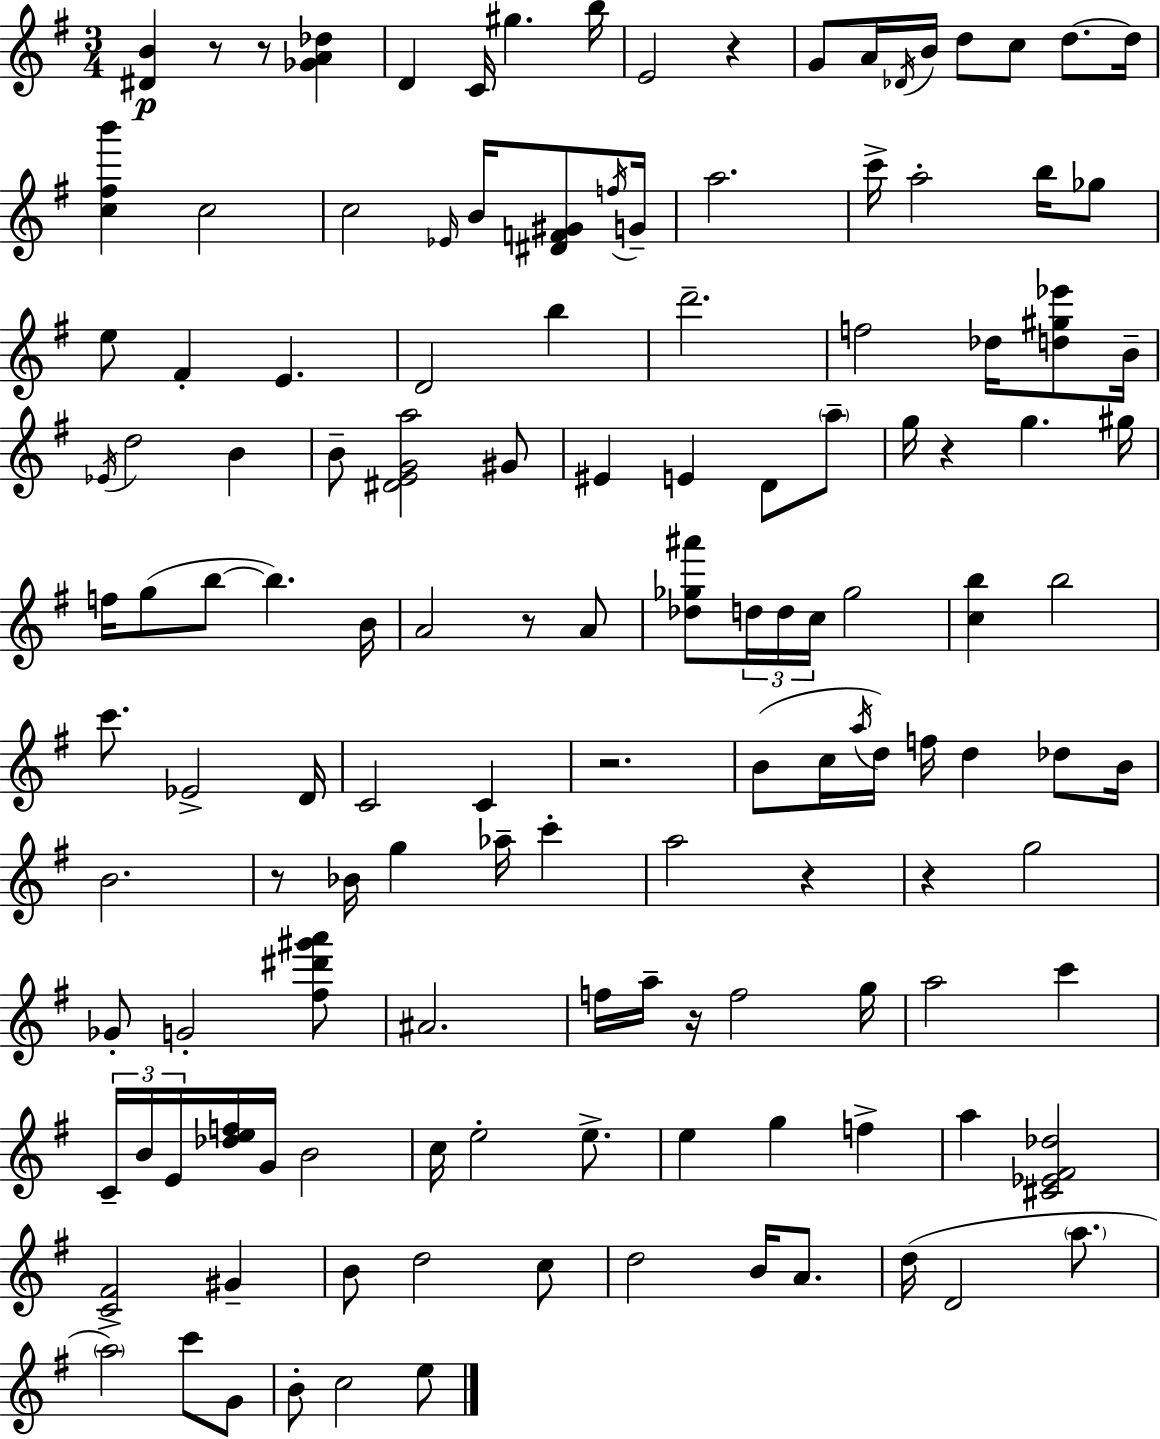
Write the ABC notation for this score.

X:1
T:
M:3/4
L:1/8
K:G
!p![^DB]2 z z [_GA_d]2 | D2 C/2 ^g3 b/2 | E4 z2 | G A/2 {/_D/2} B/2 =d c =d3/2- =d/2 |
[cfb']2 c4 | c4 {_E/2} B/2 [^D=F^G] {/=f/2} !tenuto!=G/2 | a6 | !accent!c'/2 .a4 b/2 _g |
e .F2 E3 | D4 b2 | !tenuto!d'6 | =f4 _d/2 [=d^g_e'] !tenuto!B/2 |
{/_E/2} d4 B2 | !tenuto!B [^DEGa]4 ^G | ^E2 =E2 D !tenuto!a | g/2 z2 g3 ^g/2 |
=f/2 (g b- b3) B/2 | A4 z A | [_d_g^a'] (3=d/2 =d/2 c/2 _g4 | [cb]2 b4 |
c'3/2 !accent!_E4 D/2 | C4 C2 | z6 | (B c/2 {/a/2} d/2) =f/2 d2 _d B/2 |
B6 | z _B/2 g2 !tenuto!_a/2 .c'2 | a4 z2 | z2 g4 |
._G .=G4 [f^d'^g'a'] | ^A6 | =f/2 !tenuto!a/2 z/2 =f4 g/2 | a4 c'2 |
(3!tenuto!C/2 B/2 E/2 [_de=f]/2 G/2 B4 | c/2 .e4 !accent!e3/2 | e2 g2 !accent!=f2 | a2 [^C_EF_d]4 |
[CF]4 !tenuto!^G2 | B d4 c | d4 B/2 A3/2 | (d/2 D4 a3/2 |
!accent!a4) c' G | .B c4 e |]